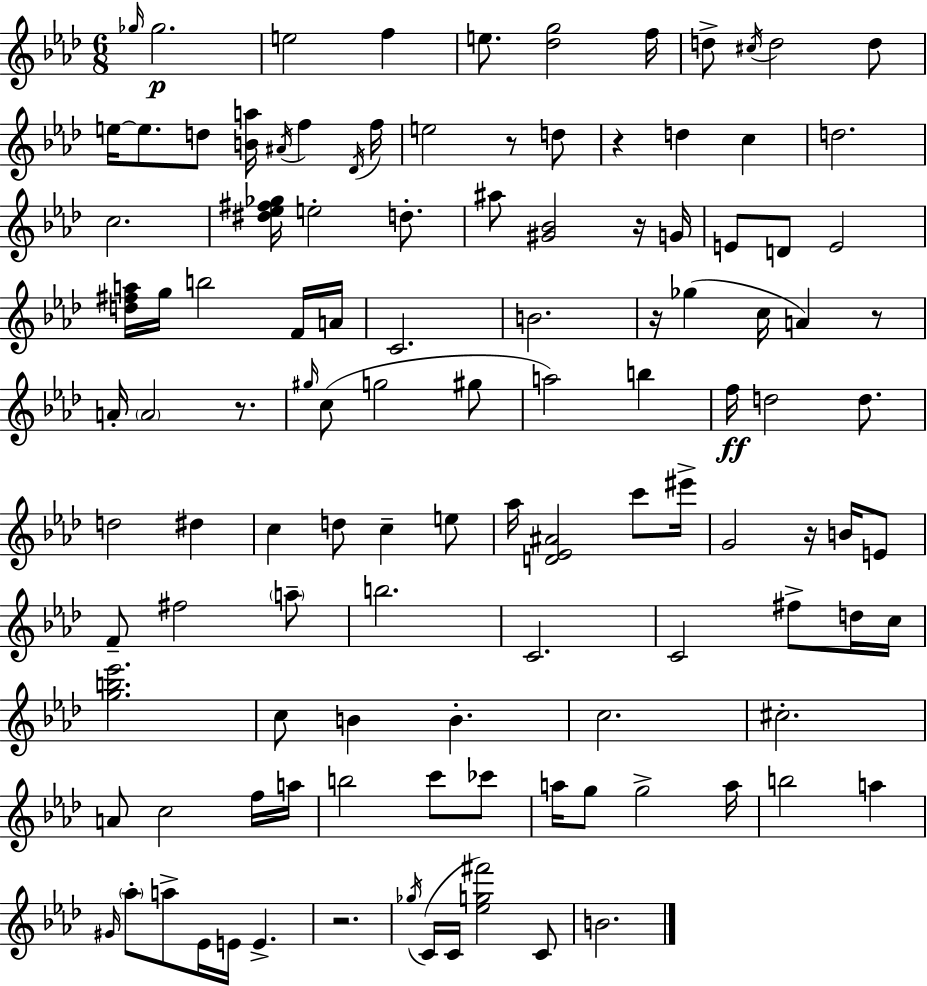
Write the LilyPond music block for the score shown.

{
  \clef treble
  \numericTimeSignature
  \time 6/8
  \key f \minor
  \grace { ges''16 }\p ges''2. | e''2 f''4 | e''8. <des'' g''>2 f''16 | d''8-> \acciaccatura { cis''16 } d''2 d''8 | \break e''16~ e''8. d''8 <b' a''>16 \acciaccatura { ais'16 } f''4 \acciaccatura { des'16 } f''16 | e''2 r8 d''8 | r4 d''4 c''4 | d''2. | \break c''2. | <dis'' ees'' fis'' ges''>16 e''2-. d''8.-. | ais''8 <gis' bes'>2 r16 g'16 | e'8 d'8 e'2 | \break <d'' fis'' a''>16 g''16 b''2 f'16 a'16 | c'2. | b'2. | r16 ges''4( c''16 a'4) r8 | \break a'16-. \parenthesize a'2 r8. | \grace { gis''16 } c''8( g''2 gis''8 | a''2) b''4 | f''16\ff d''2 d''8. | \break d''2 dis''4 | c''4 d''8 c''4-- e''8 | aes''16 <d' ees' ais'>2 c'''8 eis'''16-> | g'2 r16 b'16 e'8 | \break f'8-- fis''2 \parenthesize a''8-- | b''2. | c'2. | c'2 fis''8-> d''16 c''16 | \break <g'' b'' ees'''>2. | c''8 b'4 b'4.-. | c''2. | cis''2.-. | \break a'8 c''2 f''16 a''16 | b''2 c'''8 ces'''8 | a''16 g''8 g''2-> a''16 | b''2 a''4 | \break \grace { gis'16 } \parenthesize aes''8-. a''8-> ees'16 e'16 e'4.-> | r2. | \acciaccatura { ges''16 }( c'16 c'16 <ees'' g'' fis'''>2) c'8 | b'2. | \break \bar "|."
}